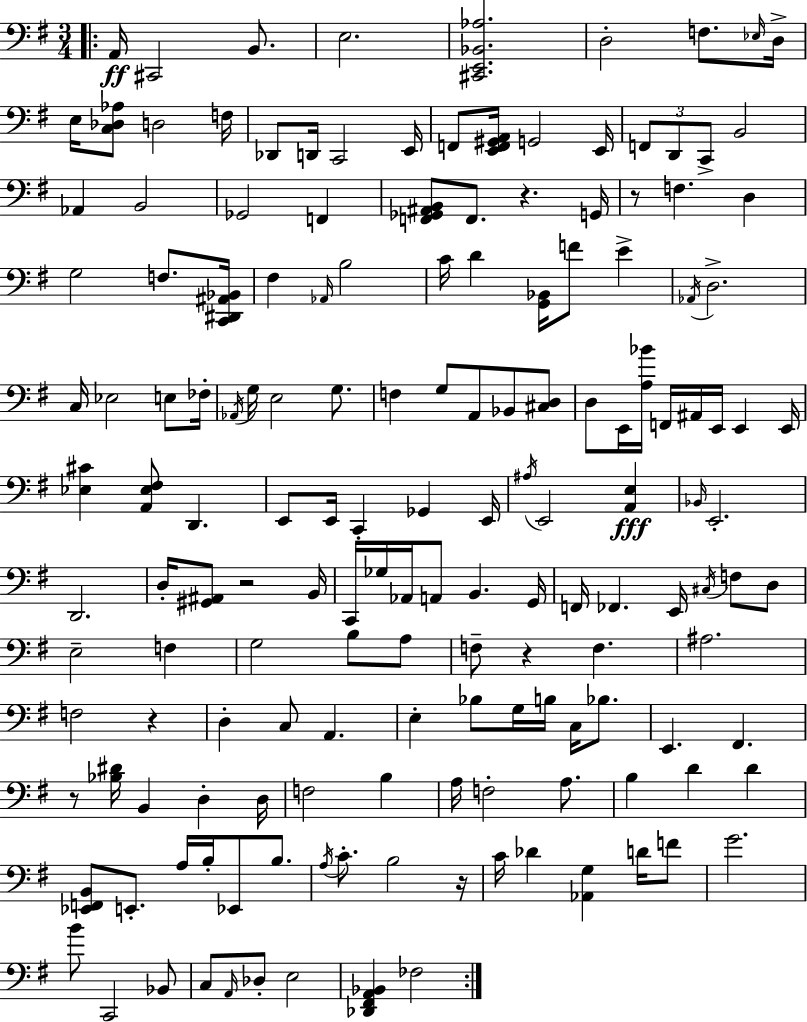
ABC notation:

X:1
T:
M:3/4
L:1/8
K:Em clef=bass
|: !ff!A,,/2 ^C,,4 B,,3/2 | E,6 | [^C,,E,,_B,,_A,]6 | .D,4 =F,3/2 {_E,/2} !accent!D,/2 |
E,/2 [C,_D,_A,] =D,4 =F,/2 | _D,, =D,,/2 C,,4 E,,/2 | =F,, [E,,=F,,^G,,A,,]/2 =G,,4 E,,/2 | (3=F,, D,, !accent!C,, B,,4 |
_A,,2 B,,4 | _G,,4 =F,,2 | [=F,,_G,,^A,,B,,] =F,,3/2 z3 =G,,/2 | z =F,3 D,2 |
G,4 =F,3/2 [C,,^D,,^A,,_B,,]/2 | F,2 {_A,,/2} B,4 | C/2 D2 [G,,_B,,]/2 =F !accent!E2 | {/_A,,/2} !accent!D,6 |
C,/2 _E,4 =E, ._F,/2 | {/_A,,/2} G,/2 E,4 G,3/2 | =F,2 G, A,, _B,, [^C,D,] | D, E,,/2 [A,_B]/2 =F,,/2 ^A,,/2 E,,/2 E,,2 E,,/2 |
[_E,^C]2 [A,,_E,F,] D,,3 | E,, E,,/2 .C,,2 _G,,2 E,,/2 | {/^A,/2} E,,4 !fff![=A,,E,]2 | {_B,,/2} .E,,6 |
D,,6 | .D,/2 [^G,,^A,,] z4 B,,/2 | C,,/2 _G,/2 _A,,/2 =A,, B,,3 =G,,/2 | =F,,/2 _F,,3 E,,/2 {/^C,/2} =F, D, |
!tenuto!E,4 =F,2 | G,4 B, A, | !tenuto!=F, z2 =F,3 | ^A,6 |
=F,4 z2 | .D,2 C, A,,3 | .E,2 _B, G,/2 =B,/2 C,/2 _B,3/2 | E,,3 F,,3 |
z [_B,^D]/2 =B,,2 .=D,2 =D,/2 | =F,4 B,2 | A,/2 .=F,4 A,3/2 | B,2 D2 D2 |
[_E,,=F,,B,,] .=E,,3/2 A,/2 .B,/2 _E,, B,3/2 | {/A,/2} .C3/2 B,4 z/2 | C/2 _D2 [_A,,G,]2 =D/2 =F | G6 |
B C,,4 _B,, | C, {A,,/2} ._D, E,4 | [_D,,F,,A,,_B,,]2 _F,4 :|